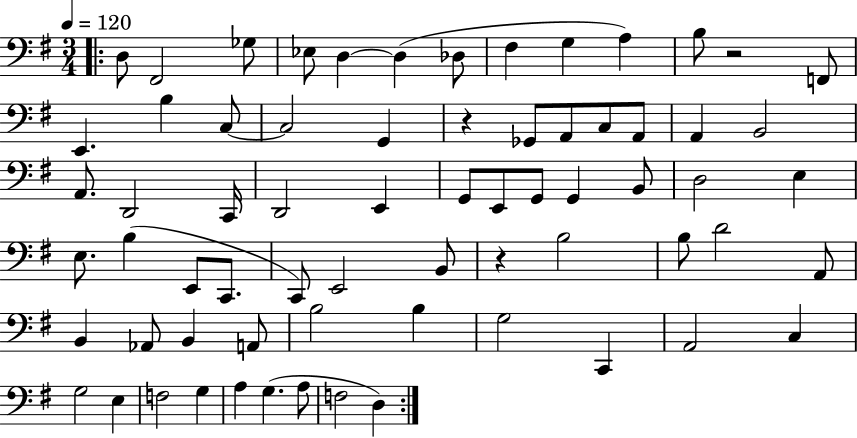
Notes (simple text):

D3/e F#2/h Gb3/e Eb3/e D3/q D3/q Db3/e F#3/q G3/q A3/q B3/e R/h F2/e E2/q. B3/q C3/e C3/h G2/q R/q Gb2/e A2/e C3/e A2/e A2/q B2/h A2/e. D2/h C2/s D2/h E2/q G2/e E2/e G2/e G2/q B2/e D3/h E3/q E3/e. B3/q E2/e C2/e. C2/e E2/h B2/e R/q B3/h B3/e D4/h A2/e B2/q Ab2/e B2/q A2/e B3/h B3/q G3/h C2/q A2/h C3/q G3/h E3/q F3/h G3/q A3/q G3/q. A3/e F3/h D3/q